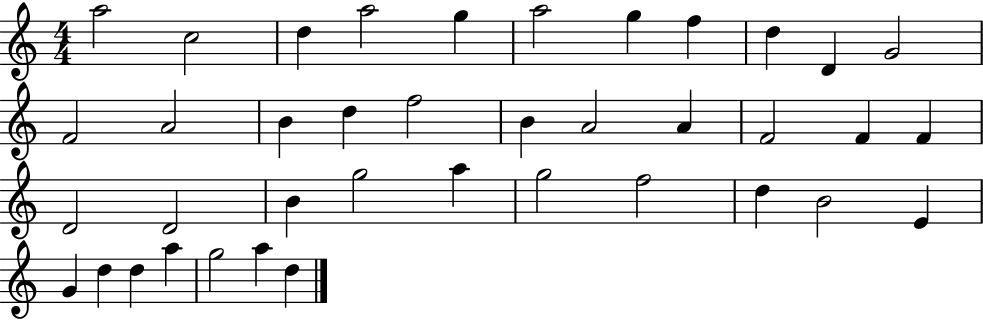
X:1
T:
M:4/4
L:1/8
K:C
a4 c4 | d2 a4 g2 | a4 g2 f2 | d2 D2 G4 |
F4 A4 | B2 d2 f4 | B2 A4 A2 | F4 F2 F2 |
D4 D4 | B2 g4 a2 | g4 f4 | d2 B4 E2 |
G2 d2 d2 a2 | g4 a2 d2 |]